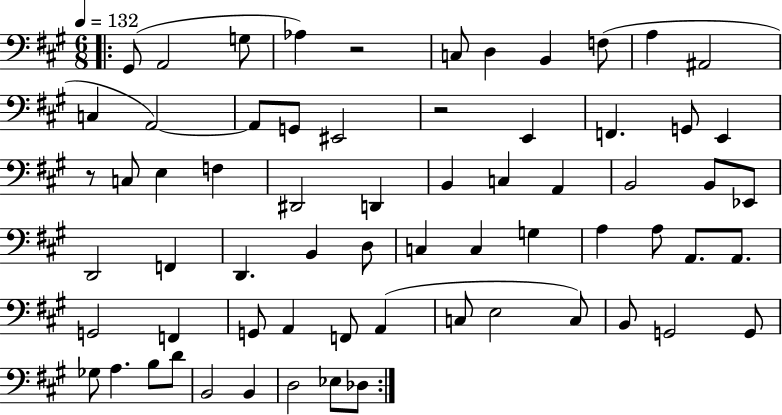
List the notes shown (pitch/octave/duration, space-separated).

G#2/e A2/h G3/e Ab3/q R/h C3/e D3/q B2/q F3/e A3/q A#2/h C3/q A2/h A2/e G2/e E#2/h R/h E2/q F2/q. G2/e E2/q R/e C3/e E3/q F3/q D#2/h D2/q B2/q C3/q A2/q B2/h B2/e Eb2/e D2/h F2/q D2/q. B2/q D3/e C3/q C3/q G3/q A3/q A3/e A2/e. A2/e. G2/h F2/q G2/e A2/q F2/e A2/q C3/e E3/h C3/e B2/e G2/h G2/e Gb3/e A3/q. B3/e D4/e B2/h B2/q D3/h Eb3/e Db3/e